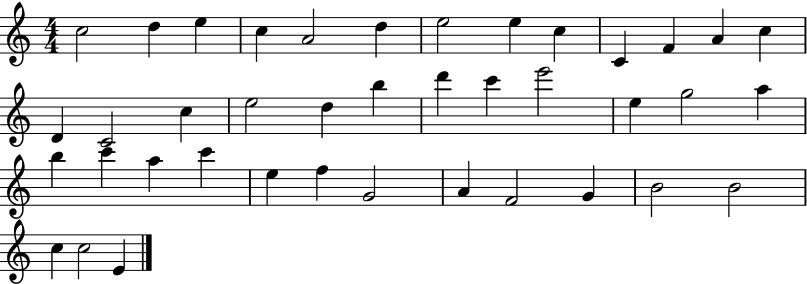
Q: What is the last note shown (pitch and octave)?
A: E4